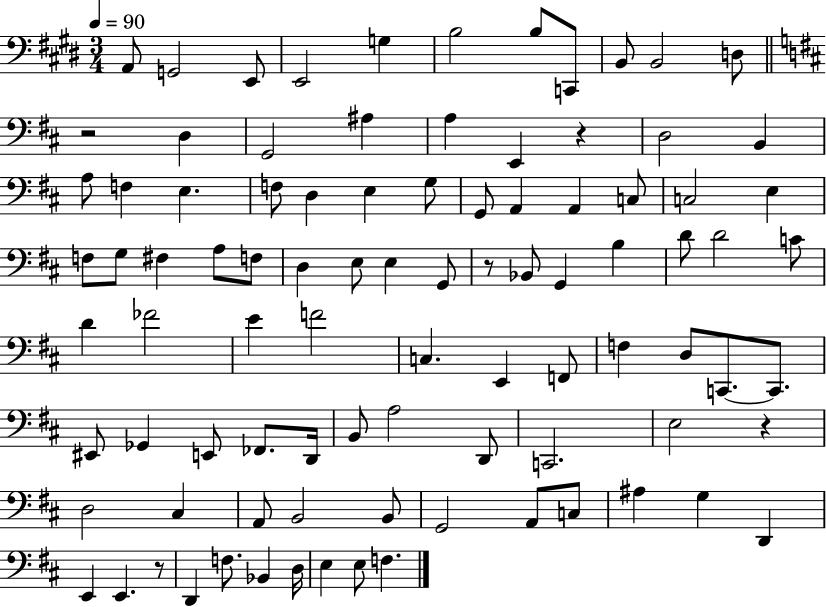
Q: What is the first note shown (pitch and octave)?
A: A2